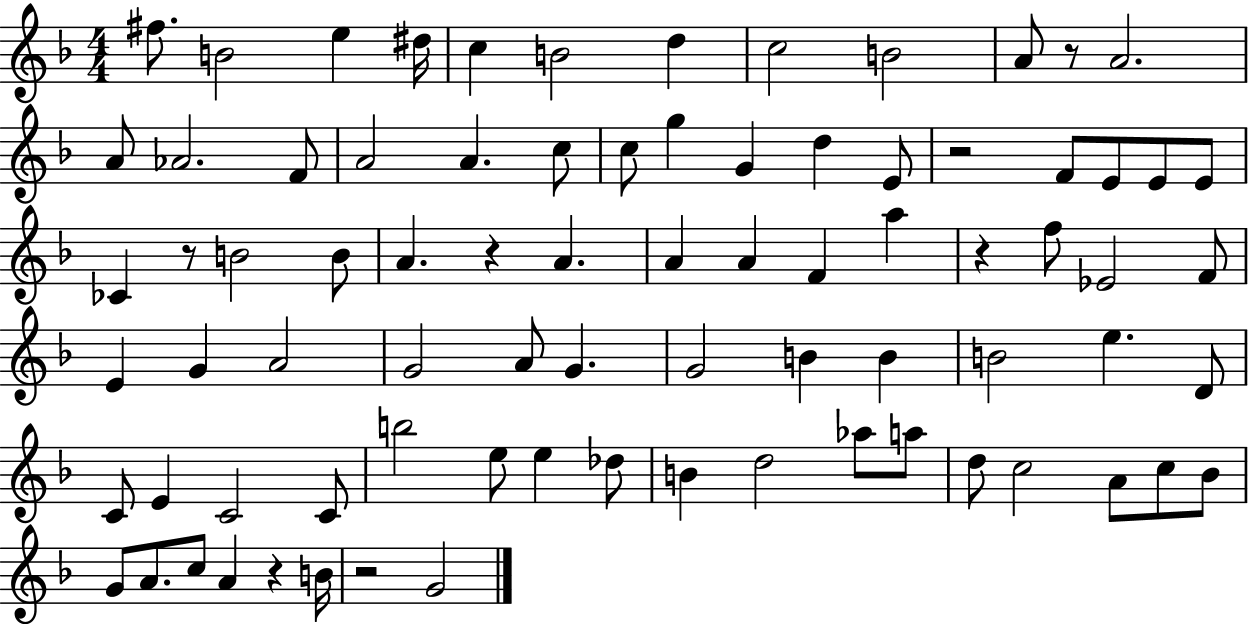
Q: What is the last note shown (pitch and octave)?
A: G4